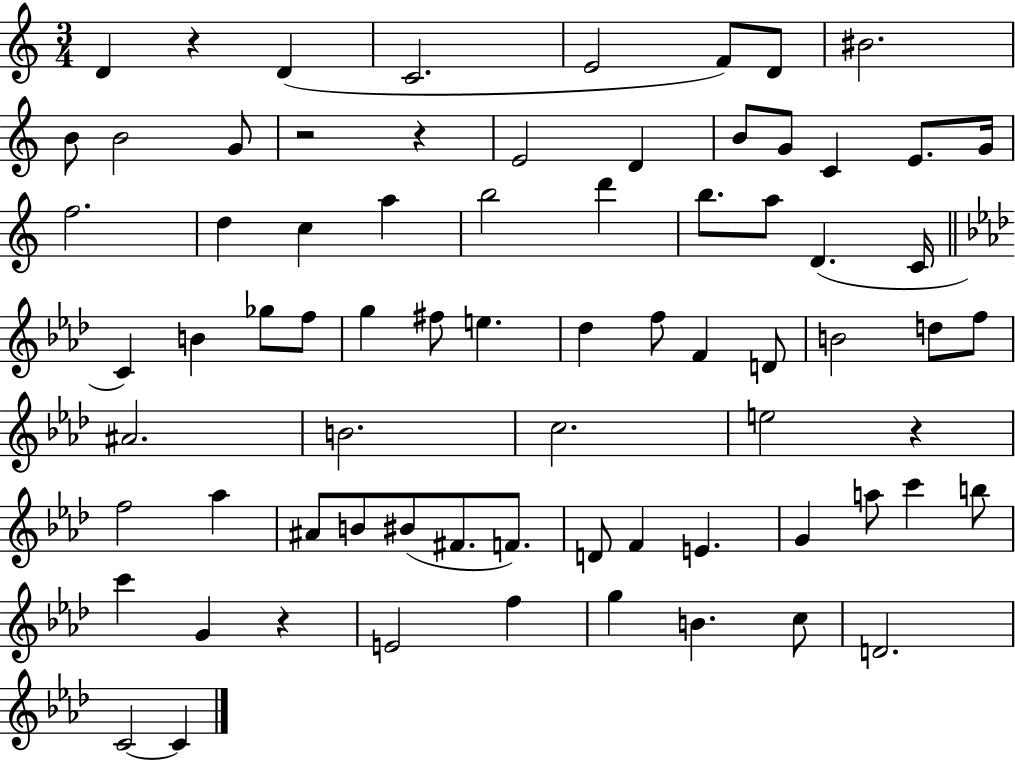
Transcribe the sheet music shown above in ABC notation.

X:1
T:
M:3/4
L:1/8
K:C
D2 z2 (D2 | C6 | E4 F) D | ^B6 |
B B4 G | z4 z2 | E4 D2 | B G C2 E3/2 G/2 |
f6 | d2 c2 a2 | b4 d'2 | b3/2 a (D3 C/2 ||
K:Ab
C2) =B2 _g f | g2 ^f =e3 | d2 f F2 =D | =B4 =d f |
^A6 | =B6 | c6 | =e4 z2 |
f4 a2 | ^A =B (^B ^F3/2 =F3/2) | =D F2 =E3 | G2 =a c'2 =b |
c'2 G2 z2 | =E4 f2 | g2 =B3 c | =D6 |
C4- C2 |]